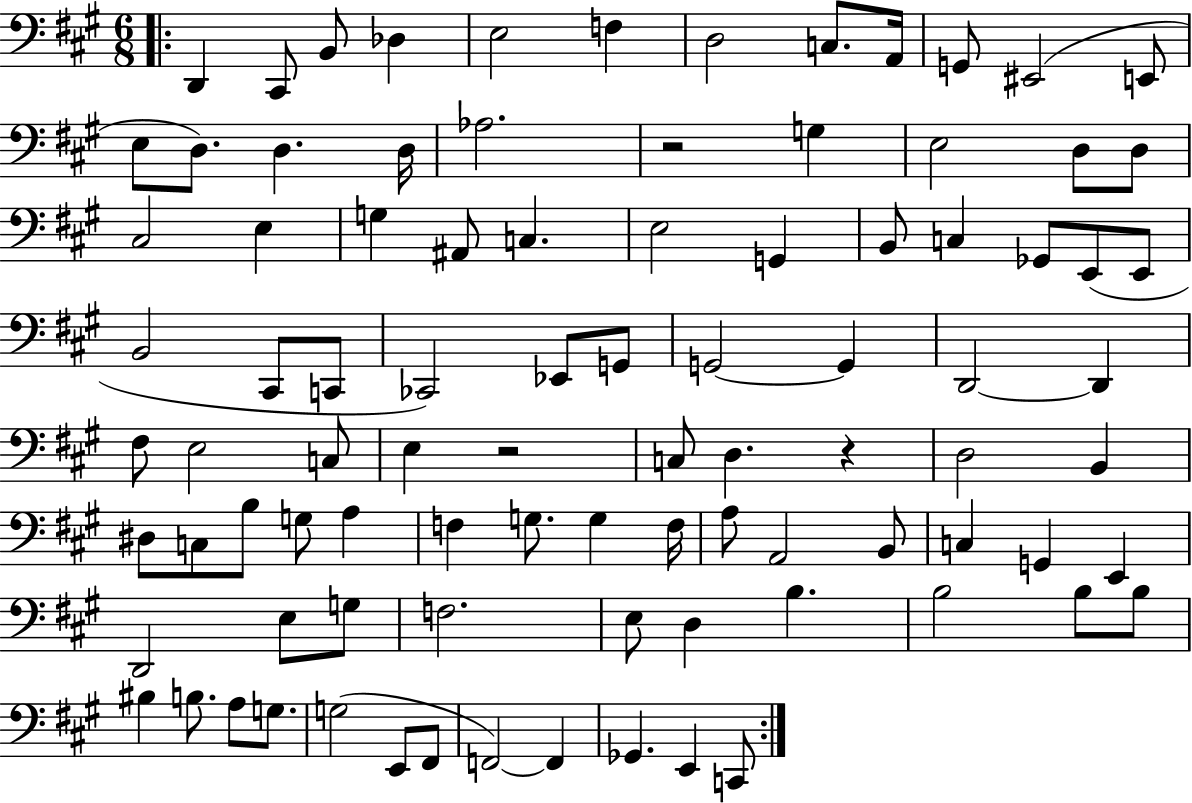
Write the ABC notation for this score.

X:1
T:
M:6/8
L:1/8
K:A clef=bass
|: D,,2 C,, B,, _D,2 | E,4 =F,2 | D,4 =C,3/2 A,,/2 | =G,, (^E,,4 =E,, |
E, D,3/2) D,3 D,/2 | _A,6 | z4 =G,2 | E,4 D, D, |
C,4 E,2 | =G,2 ^A,, =C,3 | E,4 =G,,2 | B,, =C,2 _G,, (E,, E,, |
B,,4 C,, =C,, | _C,,4) _E,, =G,, | =G,,4- =G,,2 | D,,4- D,,2 |
F, E,4 =C, | E,2 z4 | =C, D,3 z2 | D,4 B,,2 |
^D, =C, B, =G, A,2 | =F,2 =G,3/2 =G,2 =F,/2 | A, A,,4 B,, | =C,2 =G,,2 E,,2 |
D,,4 E, =G, | =F,6 | E, D,2 B,3 | B,4 B, B, |
^B,2 =B,3/2 A, =G,3/2 | (=G,4 E,, F,, | =F,,4-) =F,,2 | _G,,3 E,,2 =C,, :|